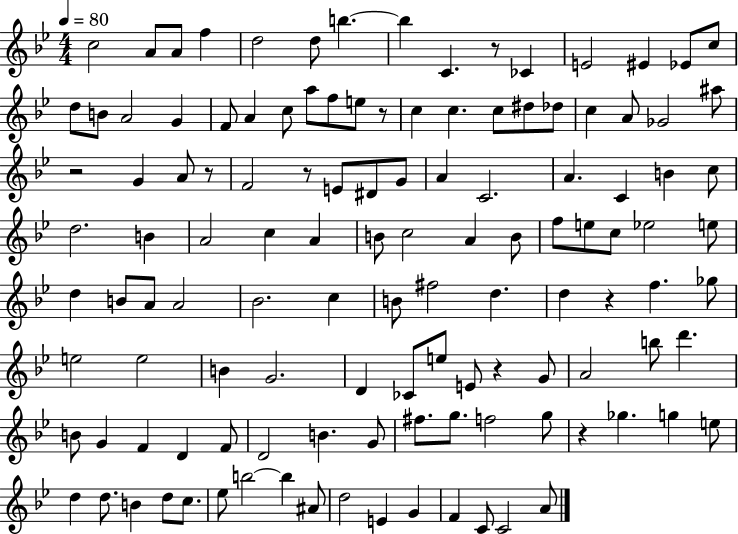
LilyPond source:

{
  \clef treble
  \numericTimeSignature
  \time 4/4
  \key bes \major
  \tempo 4 = 80
  c''2 a'8 a'8 f''4 | d''2 d''8 b''4.~ | b''4 c'4. r8 ces'4 | e'2 eis'4 ees'8 c''8 | \break d''8 b'8 a'2 g'4 | f'8 a'4 c''8 a''8 f''8 e''8 r8 | c''4 c''4. c''8 dis''8 des''8 | c''4 a'8 ges'2 ais''8 | \break r2 g'4 a'8 r8 | f'2 r8 e'8 dis'8 g'8 | a'4 c'2. | a'4. c'4 b'4 c''8 | \break d''2. b'4 | a'2 c''4 a'4 | b'8 c''2 a'4 b'8 | f''8 e''8 c''8 ees''2 e''8 | \break d''4 b'8 a'8 a'2 | bes'2. c''4 | b'8 fis''2 d''4. | d''4 r4 f''4. ges''8 | \break e''2 e''2 | b'4 g'2. | d'4 ces'8 e''8 e'8 r4 g'8 | a'2 b''8 d'''4. | \break b'8 g'4 f'4 d'4 f'8 | d'2 b'4. g'8 | fis''8. g''8. f''2 g''8 | r4 ges''4. g''4 e''8 | \break d''4 d''8. b'4 d''8 c''8. | ees''8 b''2~ b''4 ais'8 | d''2 e'4 g'4 | f'4 c'8 c'2 a'8 | \break \bar "|."
}